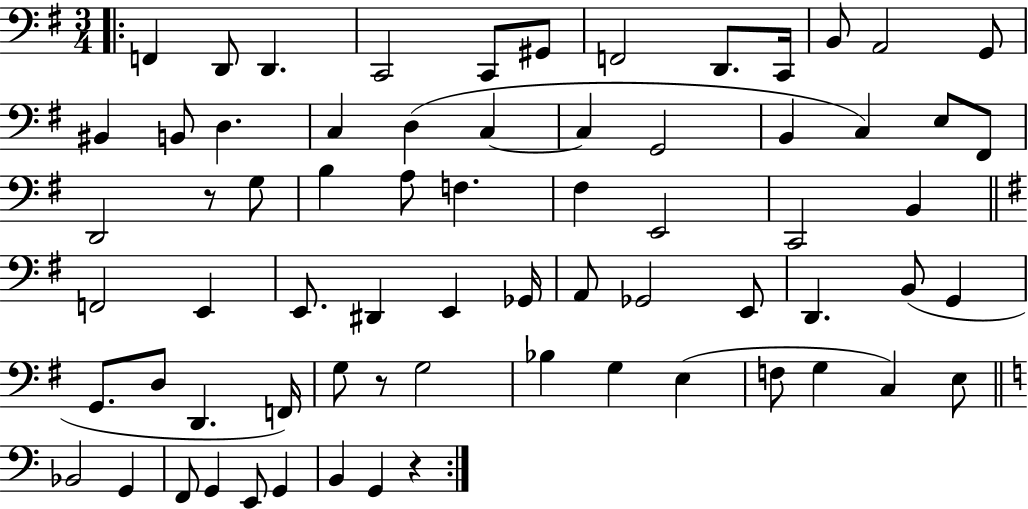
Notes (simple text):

F2/q D2/e D2/q. C2/h C2/e G#2/e F2/h D2/e. C2/s B2/e A2/h G2/e B#2/q B2/e D3/q. C3/q D3/q C3/q C3/q G2/h B2/q C3/q E3/e F#2/e D2/h R/e G3/e B3/q A3/e F3/q. F#3/q E2/h C2/h B2/q F2/h E2/q E2/e. D#2/q E2/q Gb2/s A2/e Gb2/h E2/e D2/q. B2/e G2/q G2/e. D3/e D2/q. F2/s G3/e R/e G3/h Bb3/q G3/q E3/q F3/e G3/q C3/q E3/e Bb2/h G2/q F2/e G2/q E2/e G2/q B2/q G2/q R/q